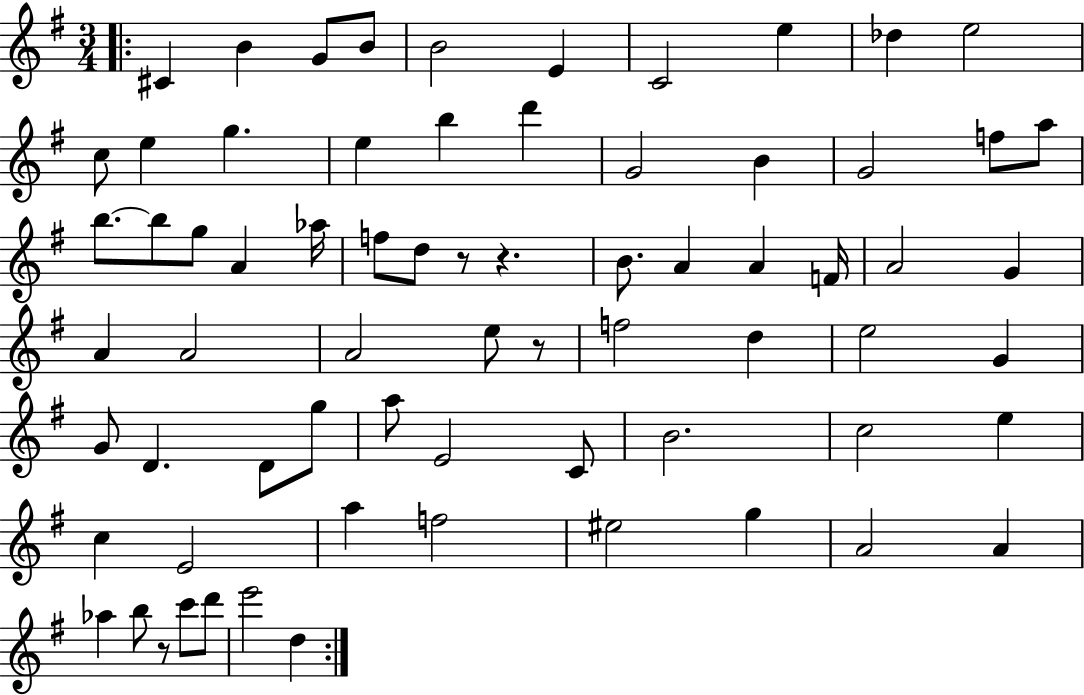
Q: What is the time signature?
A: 3/4